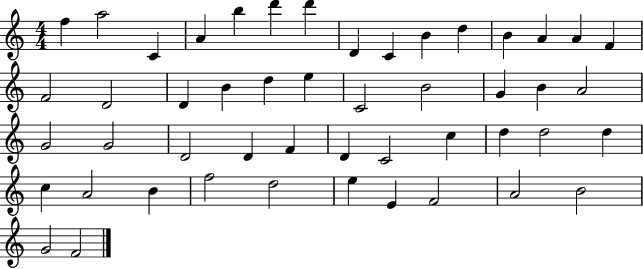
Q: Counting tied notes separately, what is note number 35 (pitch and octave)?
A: D5